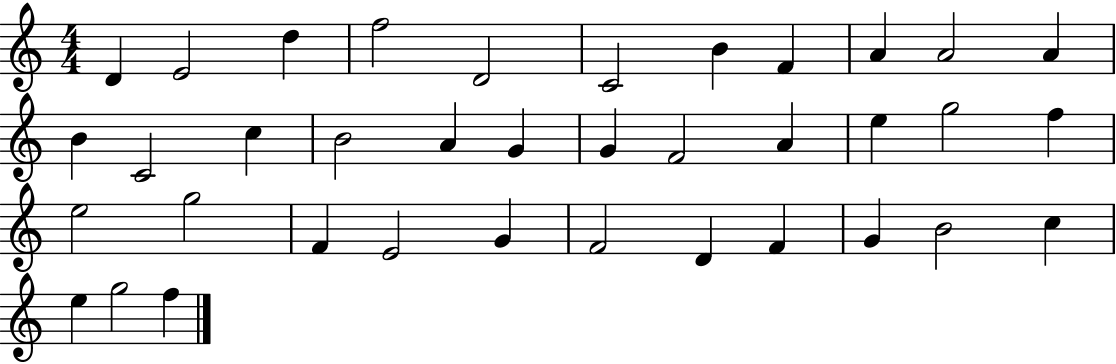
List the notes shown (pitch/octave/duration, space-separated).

D4/q E4/h D5/q F5/h D4/h C4/h B4/q F4/q A4/q A4/h A4/q B4/q C4/h C5/q B4/h A4/q G4/q G4/q F4/h A4/q E5/q G5/h F5/q E5/h G5/h F4/q E4/h G4/q F4/h D4/q F4/q G4/q B4/h C5/q E5/q G5/h F5/q